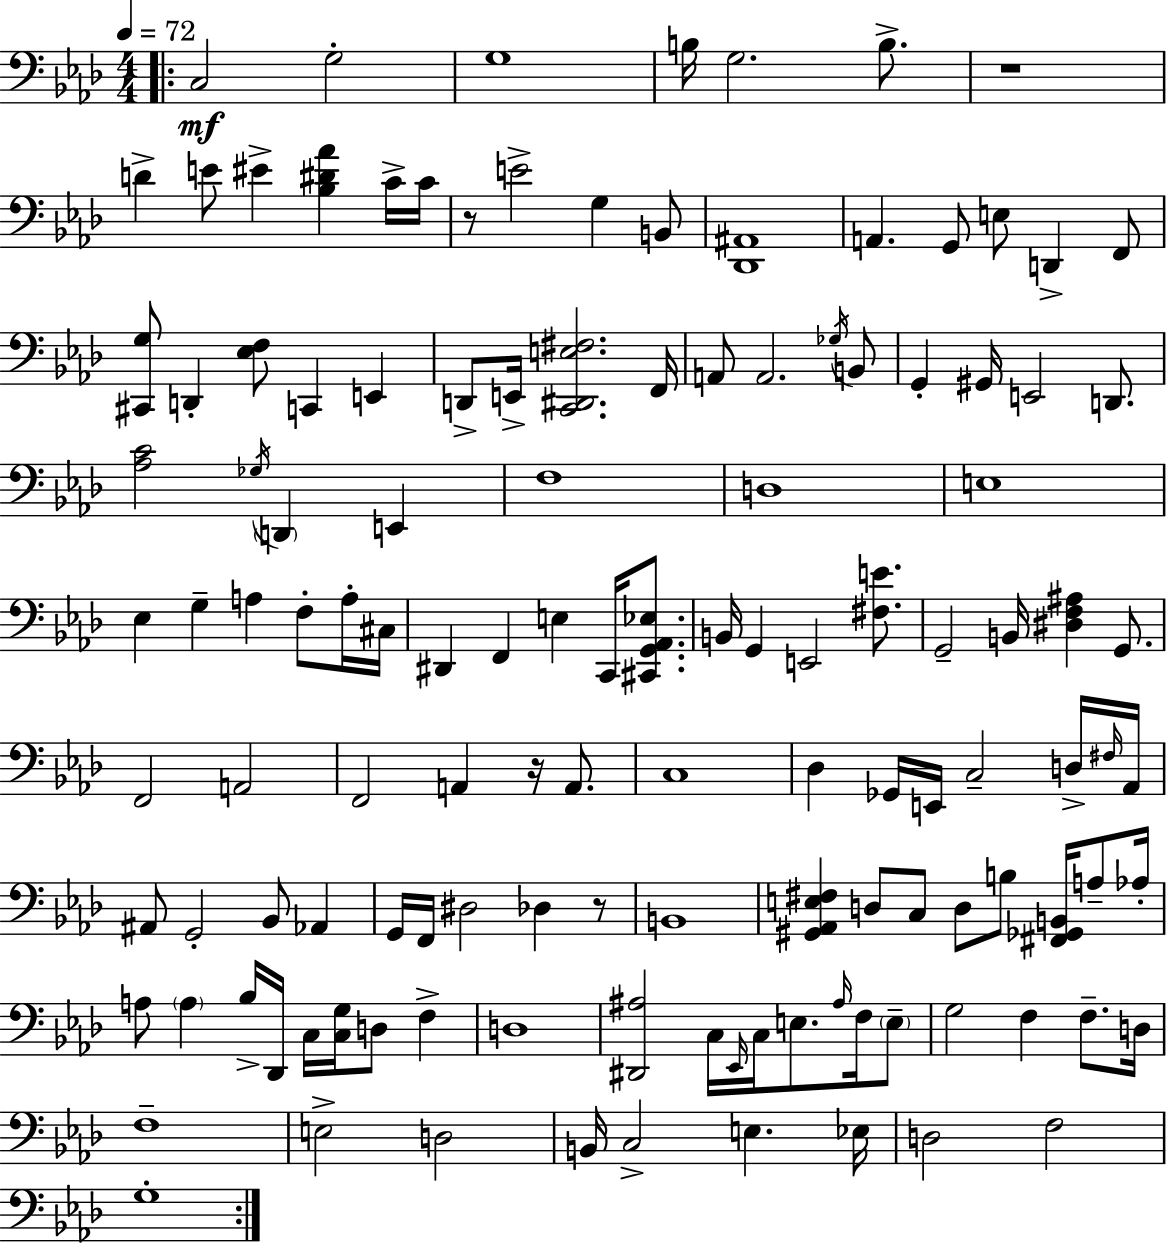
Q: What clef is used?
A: bass